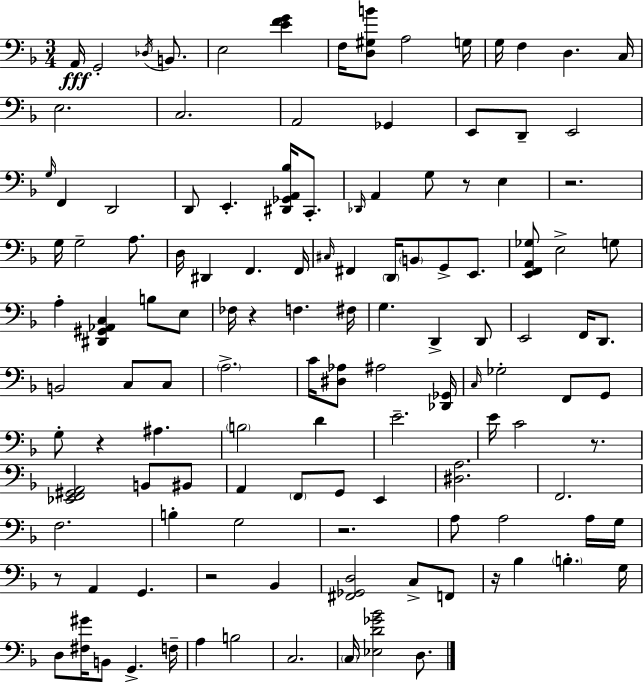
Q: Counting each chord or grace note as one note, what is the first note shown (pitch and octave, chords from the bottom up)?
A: A2